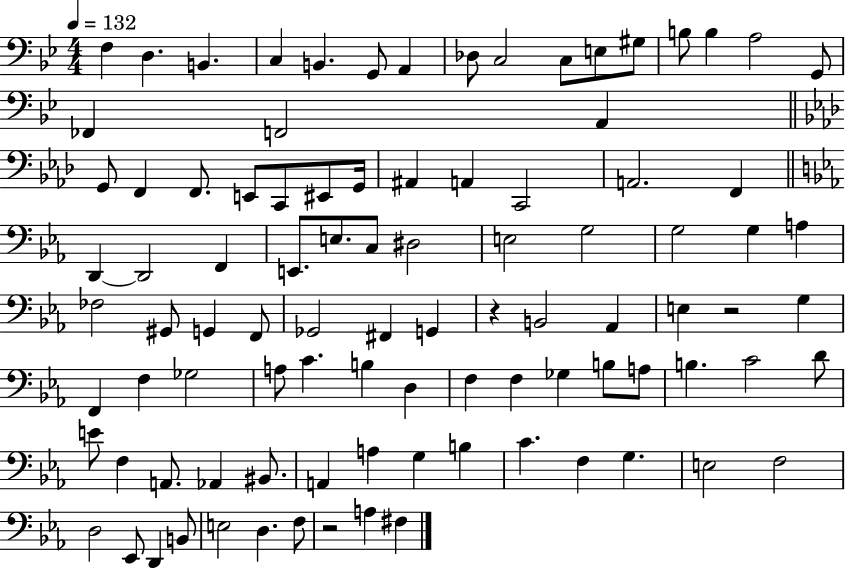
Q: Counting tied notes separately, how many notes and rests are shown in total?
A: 95